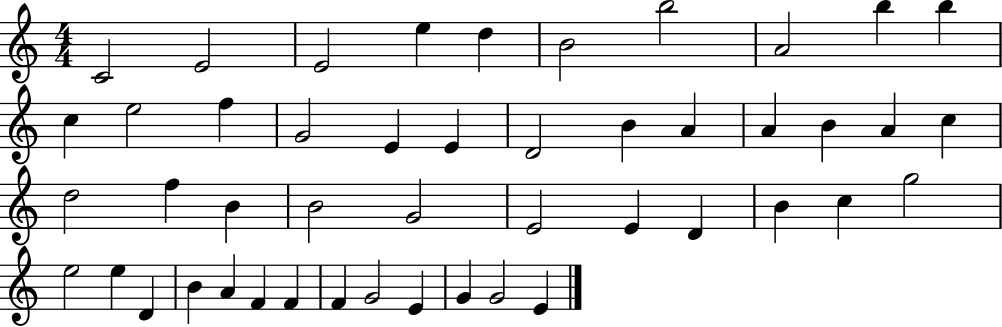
C4/h E4/h E4/h E5/q D5/q B4/h B5/h A4/h B5/q B5/q C5/q E5/h F5/q G4/h E4/q E4/q D4/h B4/q A4/q A4/q B4/q A4/q C5/q D5/h F5/q B4/q B4/h G4/h E4/h E4/q D4/q B4/q C5/q G5/h E5/h E5/q D4/q B4/q A4/q F4/q F4/q F4/q G4/h E4/q G4/q G4/h E4/q